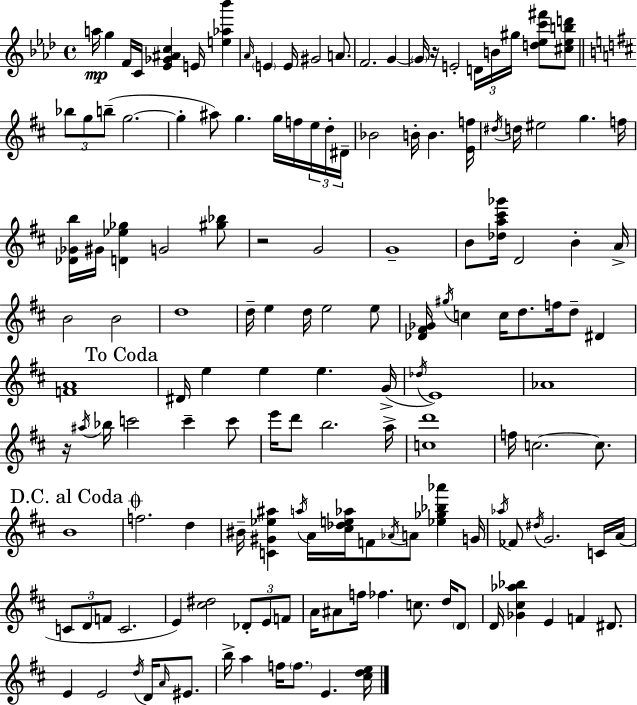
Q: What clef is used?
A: treble